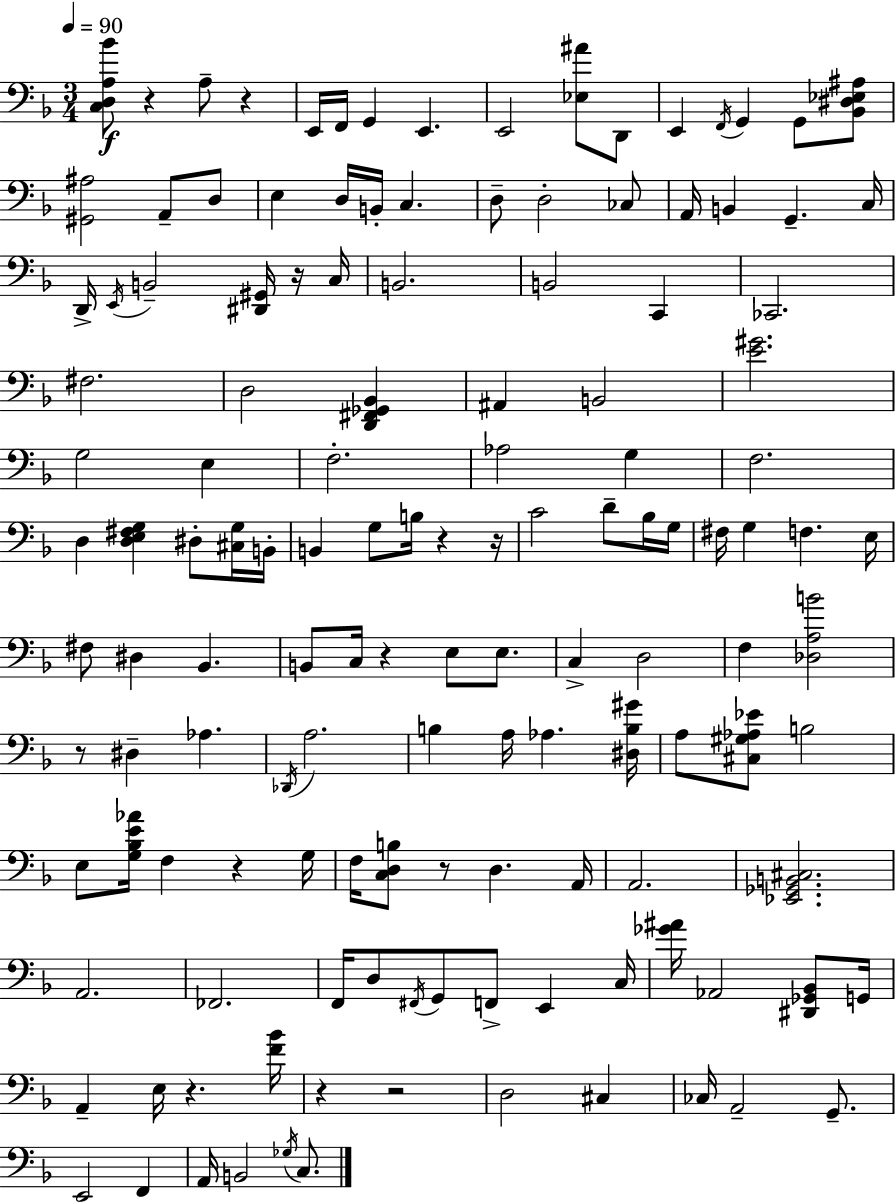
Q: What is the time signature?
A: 3/4